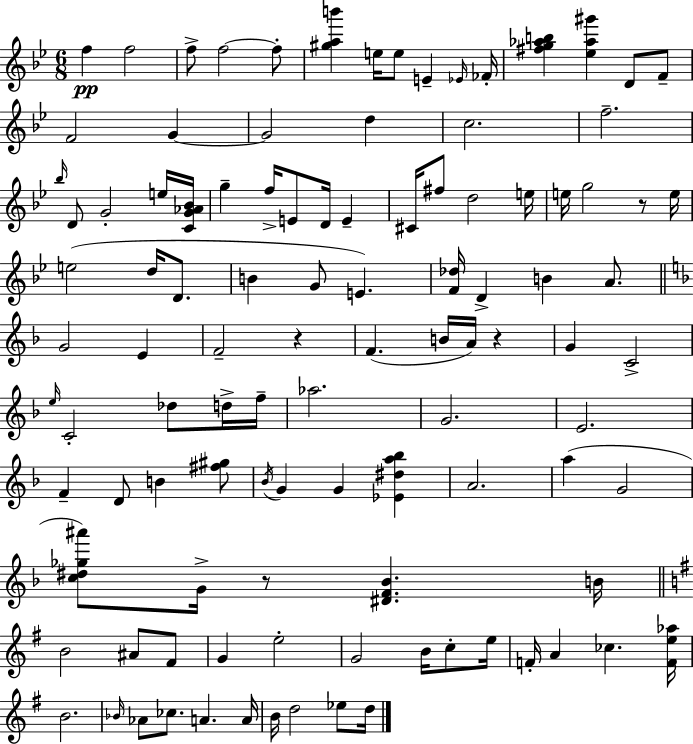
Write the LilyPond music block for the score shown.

{
  \clef treble
  \numericTimeSignature
  \time 6/8
  \key g \minor
  f''4\pp f''2 | f''8-> f''2~ f''8-. | <gis'' a'' b'''>4 e''16 e''8 e'4-- \grace { ees'16 } fes'16-. | <fis'' g'' aes'' b''>4 <ees'' aes'' gis'''>4 d'8 f'8-- | \break f'2 g'4~ | g'2 d''4 | c''2. | f''2.-- | \break \grace { bes''16 } d'8 g'2-. e''16 <c' g' aes' bes'>16 | g''4-- f''16-> e'8 d'16 e'4-- | cis'16 fis''8 d''2 e''16 | e''16 g''2 r8 e''16 | \break e''2( d''16 d'8. | b'4 g'8 e'4.) | <f' des''>16 d'4-> b'4 a'8. | \bar "||" \break \key f \major g'2 e'4 | f'2-- r4 | f'4.( b'16 a'16) r4 | g'4 c'2-> | \break \grace { e''16 } c'2-. des''8 d''16-> f''16-- | aes''2. | g'2. | e'2. | \break f'4-- d'8 b'4 <fis'' gis''>8 | \acciaccatura { bes'16 } g'4 g'4 <ees' dis'' a'' bes''>4 | a'2. | a''4( g'2 | \break <c'' dis'' ges'' ais'''>8) g'16-> r8 <dis' f' bes'>4. b'16 | \bar "||" \break \key e \minor b'2 ais'8 fis'8 | g'4 e''2-. | g'2 b'16 c''8-. e''16 | f'16-. a'4 ces''4. <f' e'' aes''>16 | \break b'2. | \grace { bes'16 } aes'8 ces''8. a'4. a'16 | b'16 d''2 ees''8 d''16 | \bar "|."
}